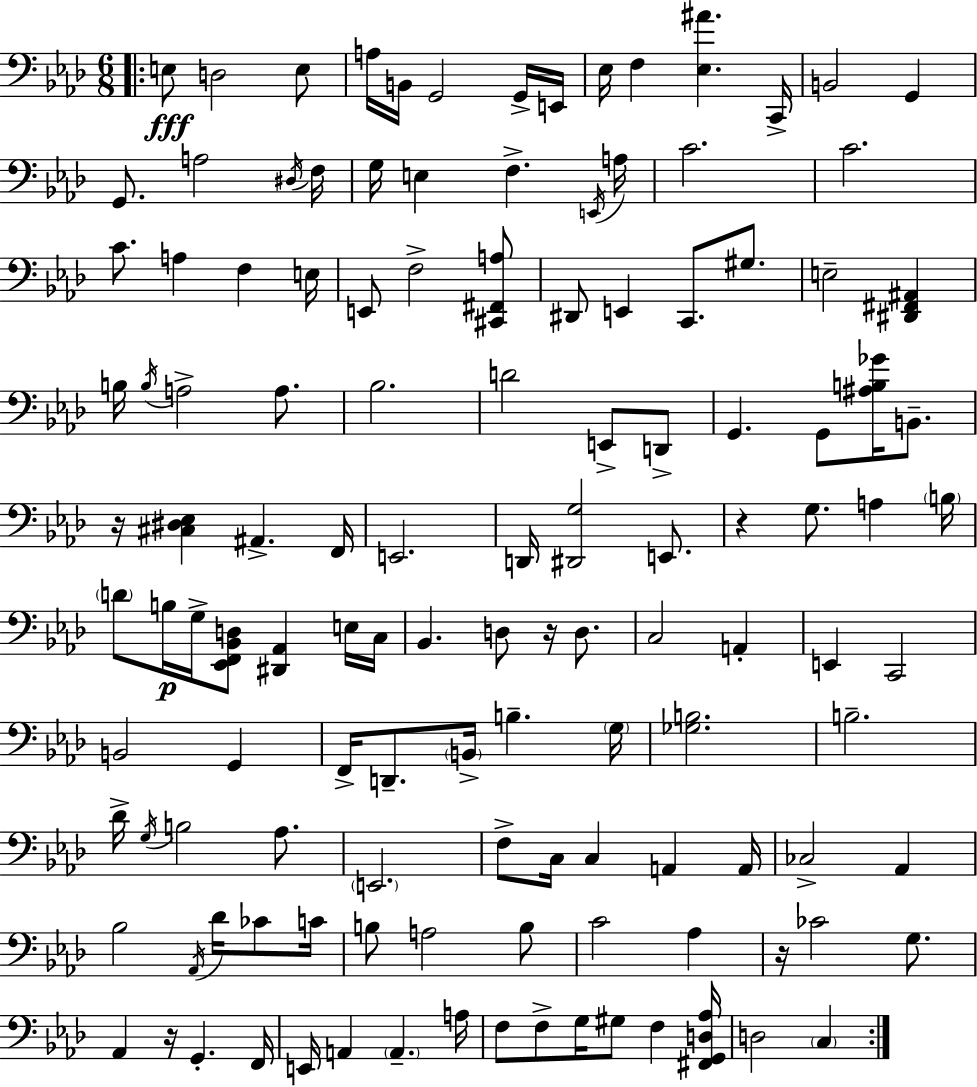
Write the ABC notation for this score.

X:1
T:
M:6/8
L:1/8
K:Fm clef=bass
|: !fff!=E, =D,4 =E, | =A,/2 =B,,/2 G,,4 !accent!G,,/2 =E,,/2 | E,/2 F,2 [E,^A]3 !accent!C,,/2 | =B,,4 G,,2 |
G,,3/2 =A,4 {/^D,/2} F,/2 | G,/2 =E,2 !accent!F,3 {/=E,,/2} =A,/2 | C6 | C6 |
C3/2 =A,2 F,2 =E,/2 | =E,, !accent!F,4 [^C,,^F,,=A,] | ^D,, =E,,2 C,,3/2 ^G,3/2 | !tenuto!=E,4 [^D,,^F,,^A,,]2 |
=B,/2 {/=B,/2} !accent!=A,4 =A,3/2 | B,6 | =D4 !accent!=E,, !accent!=D,, | G,,3 G,, [^A,=B,_G]/2 !tenuto!=B,,3/2 |
z/2 [^C,^D,E,]2 !accent!^A,,3 F,,/2 | =E,,6 | =D,,/2 [^D,,G,]4 =E,,3/2 | z2 G,3/2 =A,2 =B,/2 |
=D !p!=B,/2 !accent!G,/2 [E,,F,,_B,,=D,] [^D,,A,,]2 =E,/2 C,/2 | B,,3 =D, z/2 =D,3/2 | C,4 .=A,,2 | =E,,2 C,,4 |
=B,,4 G,,2 | !accent!F,,/2 !tenuto!=D,,3/2 !accent!=B,,/2 !tenuto!=B,3 G,/2 | [_G,=B,]6 | !tenuto!=B,6 |
!accent!D/2 {/G,/2} =B,4 A,3/2 | =E,,6 | !accent!F, C,/2 C,2 =A,,2 =A,,/2 | !accent!_C,4 A,,2 |
B,4 {/A,,/2} D/2 _C =C/2 | =B, =A,4 =B, | C4 A,2 | z/2 _C4 G,3/2 |
A,,2 z/2 .G,,3 F,,/2 | =E,,/2 =A,,2 !tenuto!=A,,3 =A,/2 | F, !accent!F, G,/2 ^G, F,2 [^F,,=G,,=D,A,]/2 | =D,4 C,2 :|